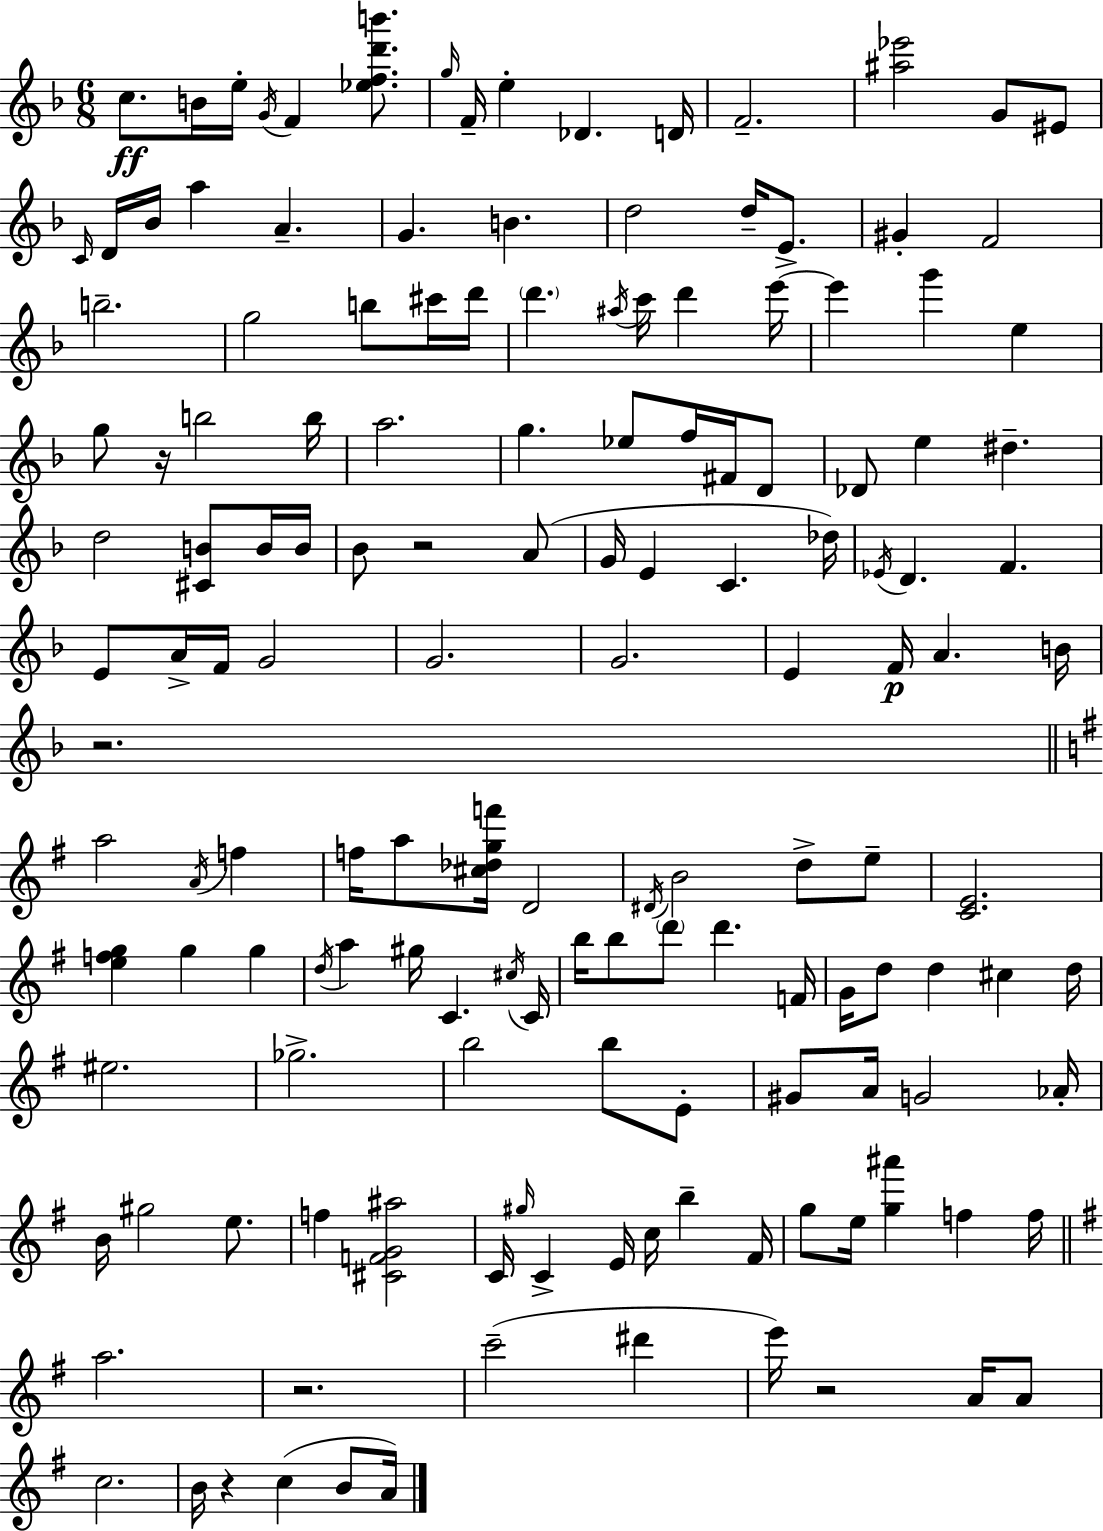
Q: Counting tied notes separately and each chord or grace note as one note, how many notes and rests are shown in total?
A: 149